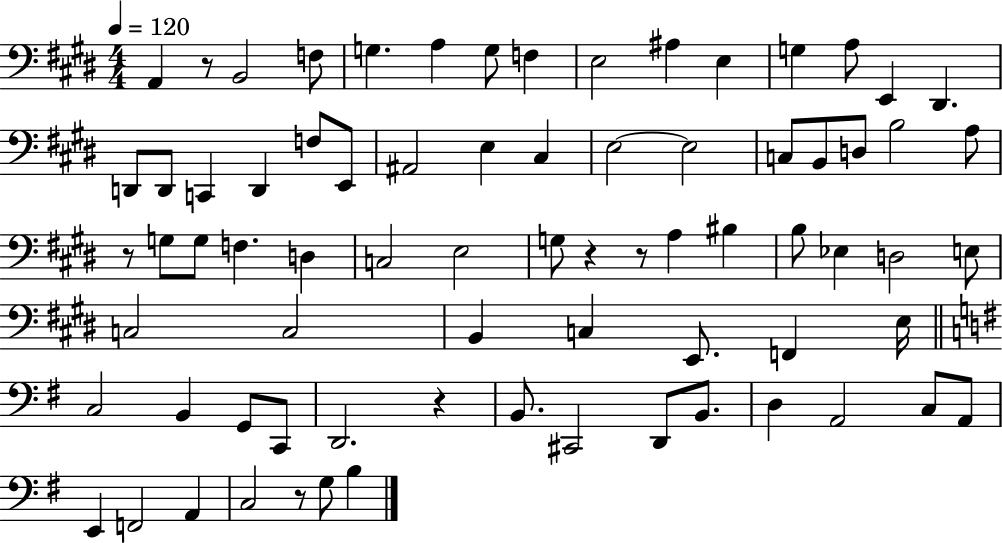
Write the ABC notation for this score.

X:1
T:
M:4/4
L:1/8
Q:1/4=120
K:E clef=bass
A,,2 z B,,4 =F, | =G,3 A,2 =G, =F,2 | E,4 ^A,2 E,2 | =G,2 A, E,,2 D,,3 |
=D,, =D,, =C,,2 =D,,2 =F, E,, | ^A,,4 E,2 C,2 | E,4- E,4 | =C, B,, =D, B,4 A, |
z =G, =G, =F,3 =D,2 | =C,4 E,4 | =G, z2 z A,2 ^B,2 | B, _E,2 =D,4 =E, |
=C,4 =C,4 | B,,2 =C,2 E,,3/2 =F,,2 E,/2 ||
K:G clef=bass
C,4 B,,2 G,, C,, | D,,6 z2 | B,,3/2 ^C,,4 D,, B,,3/2 | D,2 A,,4 C, A,, |
E,,2 =F,,4 A,,2 | C,4 z G, B,2 |]